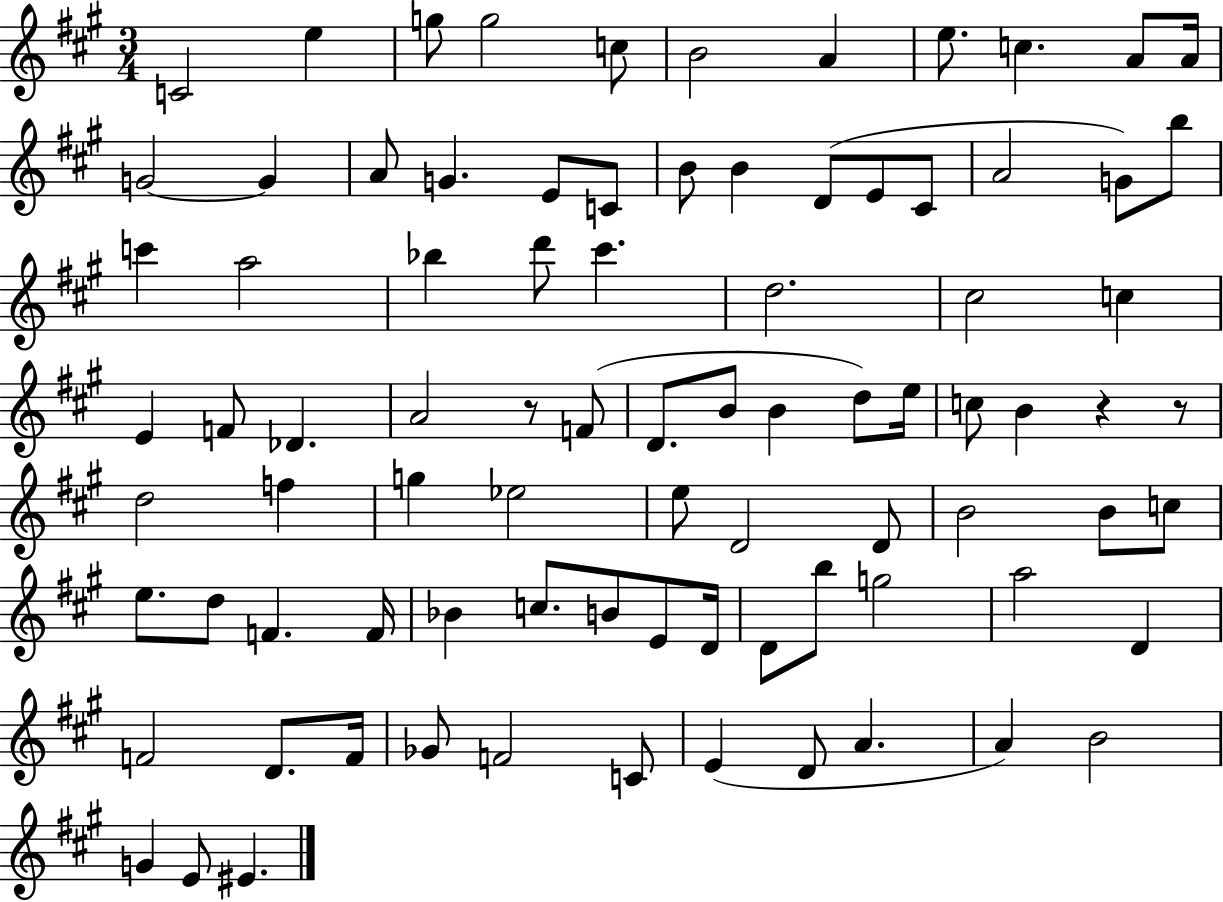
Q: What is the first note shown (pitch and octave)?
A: C4